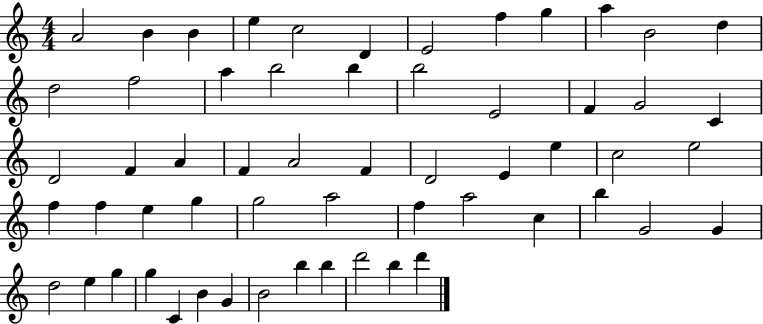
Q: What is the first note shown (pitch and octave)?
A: A4